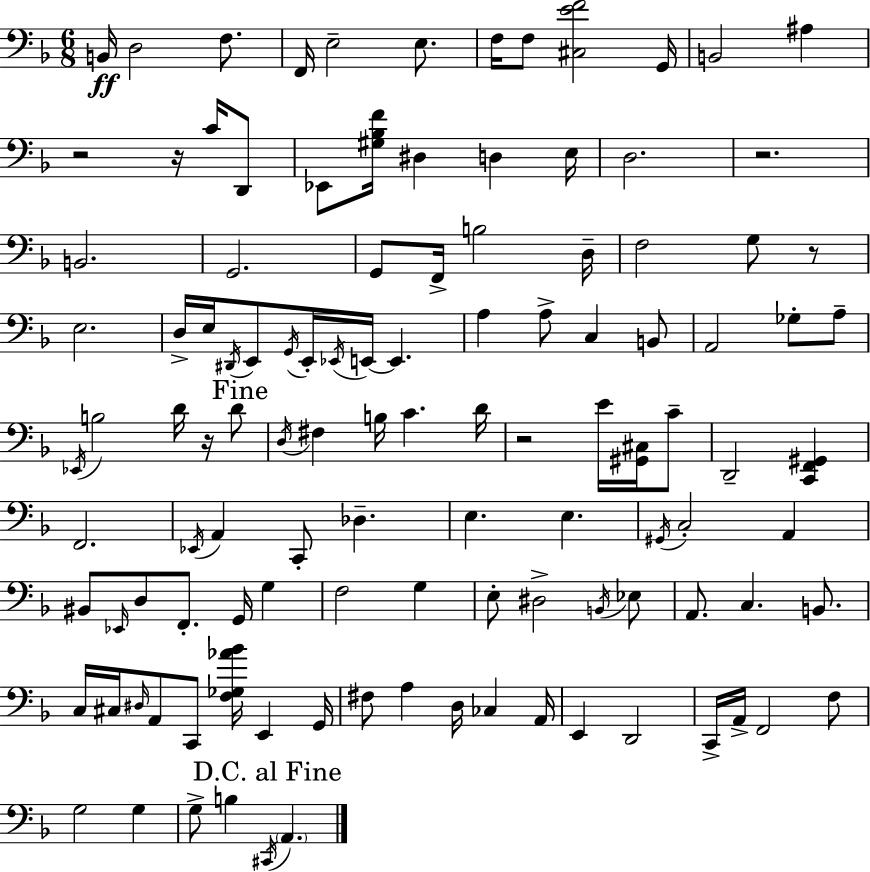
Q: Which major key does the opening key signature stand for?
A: F major